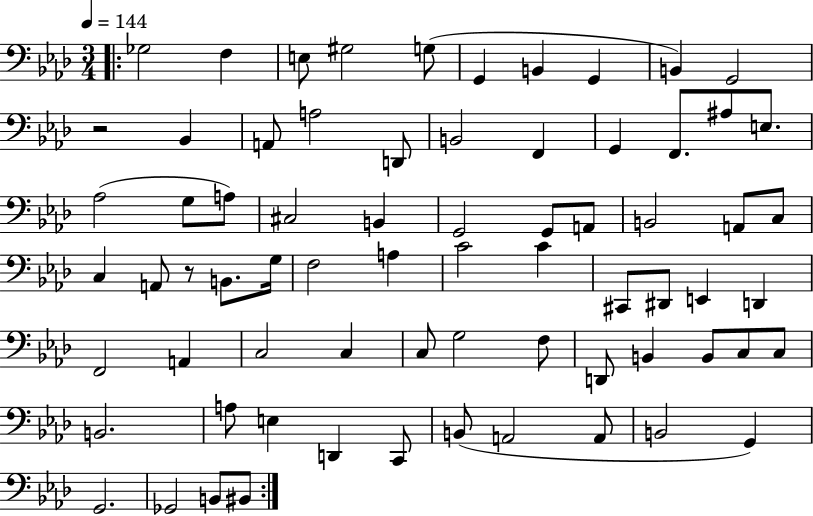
{
  \clef bass
  \numericTimeSignature
  \time 3/4
  \key aes \major
  \tempo 4 = 144
  \repeat volta 2 { \bar ".|:" ges2 f4 | e8 gis2 g8( | g,4 b,4 g,4 | b,4) g,2 | \break r2 bes,4 | a,8 a2 d,8 | b,2 f,4 | g,4 f,8. ais8 e8. | \break aes2( g8 a8) | cis2 b,4 | g,2 g,8 a,8 | b,2 a,8 c8 | \break c4 a,8 r8 b,8. g16 | f2 a4 | c'2 c'4 | cis,8 dis,8 e,4 d,4 | \break f,2 a,4 | c2 c4 | c8 g2 f8 | d,8 b,4 b,8 c8 c8 | \break b,2. | a8 e4 d,4 c,8 | b,8( a,2 a,8 | b,2 g,4) | \break g,2. | ges,2 b,8 bis,8 | }
}